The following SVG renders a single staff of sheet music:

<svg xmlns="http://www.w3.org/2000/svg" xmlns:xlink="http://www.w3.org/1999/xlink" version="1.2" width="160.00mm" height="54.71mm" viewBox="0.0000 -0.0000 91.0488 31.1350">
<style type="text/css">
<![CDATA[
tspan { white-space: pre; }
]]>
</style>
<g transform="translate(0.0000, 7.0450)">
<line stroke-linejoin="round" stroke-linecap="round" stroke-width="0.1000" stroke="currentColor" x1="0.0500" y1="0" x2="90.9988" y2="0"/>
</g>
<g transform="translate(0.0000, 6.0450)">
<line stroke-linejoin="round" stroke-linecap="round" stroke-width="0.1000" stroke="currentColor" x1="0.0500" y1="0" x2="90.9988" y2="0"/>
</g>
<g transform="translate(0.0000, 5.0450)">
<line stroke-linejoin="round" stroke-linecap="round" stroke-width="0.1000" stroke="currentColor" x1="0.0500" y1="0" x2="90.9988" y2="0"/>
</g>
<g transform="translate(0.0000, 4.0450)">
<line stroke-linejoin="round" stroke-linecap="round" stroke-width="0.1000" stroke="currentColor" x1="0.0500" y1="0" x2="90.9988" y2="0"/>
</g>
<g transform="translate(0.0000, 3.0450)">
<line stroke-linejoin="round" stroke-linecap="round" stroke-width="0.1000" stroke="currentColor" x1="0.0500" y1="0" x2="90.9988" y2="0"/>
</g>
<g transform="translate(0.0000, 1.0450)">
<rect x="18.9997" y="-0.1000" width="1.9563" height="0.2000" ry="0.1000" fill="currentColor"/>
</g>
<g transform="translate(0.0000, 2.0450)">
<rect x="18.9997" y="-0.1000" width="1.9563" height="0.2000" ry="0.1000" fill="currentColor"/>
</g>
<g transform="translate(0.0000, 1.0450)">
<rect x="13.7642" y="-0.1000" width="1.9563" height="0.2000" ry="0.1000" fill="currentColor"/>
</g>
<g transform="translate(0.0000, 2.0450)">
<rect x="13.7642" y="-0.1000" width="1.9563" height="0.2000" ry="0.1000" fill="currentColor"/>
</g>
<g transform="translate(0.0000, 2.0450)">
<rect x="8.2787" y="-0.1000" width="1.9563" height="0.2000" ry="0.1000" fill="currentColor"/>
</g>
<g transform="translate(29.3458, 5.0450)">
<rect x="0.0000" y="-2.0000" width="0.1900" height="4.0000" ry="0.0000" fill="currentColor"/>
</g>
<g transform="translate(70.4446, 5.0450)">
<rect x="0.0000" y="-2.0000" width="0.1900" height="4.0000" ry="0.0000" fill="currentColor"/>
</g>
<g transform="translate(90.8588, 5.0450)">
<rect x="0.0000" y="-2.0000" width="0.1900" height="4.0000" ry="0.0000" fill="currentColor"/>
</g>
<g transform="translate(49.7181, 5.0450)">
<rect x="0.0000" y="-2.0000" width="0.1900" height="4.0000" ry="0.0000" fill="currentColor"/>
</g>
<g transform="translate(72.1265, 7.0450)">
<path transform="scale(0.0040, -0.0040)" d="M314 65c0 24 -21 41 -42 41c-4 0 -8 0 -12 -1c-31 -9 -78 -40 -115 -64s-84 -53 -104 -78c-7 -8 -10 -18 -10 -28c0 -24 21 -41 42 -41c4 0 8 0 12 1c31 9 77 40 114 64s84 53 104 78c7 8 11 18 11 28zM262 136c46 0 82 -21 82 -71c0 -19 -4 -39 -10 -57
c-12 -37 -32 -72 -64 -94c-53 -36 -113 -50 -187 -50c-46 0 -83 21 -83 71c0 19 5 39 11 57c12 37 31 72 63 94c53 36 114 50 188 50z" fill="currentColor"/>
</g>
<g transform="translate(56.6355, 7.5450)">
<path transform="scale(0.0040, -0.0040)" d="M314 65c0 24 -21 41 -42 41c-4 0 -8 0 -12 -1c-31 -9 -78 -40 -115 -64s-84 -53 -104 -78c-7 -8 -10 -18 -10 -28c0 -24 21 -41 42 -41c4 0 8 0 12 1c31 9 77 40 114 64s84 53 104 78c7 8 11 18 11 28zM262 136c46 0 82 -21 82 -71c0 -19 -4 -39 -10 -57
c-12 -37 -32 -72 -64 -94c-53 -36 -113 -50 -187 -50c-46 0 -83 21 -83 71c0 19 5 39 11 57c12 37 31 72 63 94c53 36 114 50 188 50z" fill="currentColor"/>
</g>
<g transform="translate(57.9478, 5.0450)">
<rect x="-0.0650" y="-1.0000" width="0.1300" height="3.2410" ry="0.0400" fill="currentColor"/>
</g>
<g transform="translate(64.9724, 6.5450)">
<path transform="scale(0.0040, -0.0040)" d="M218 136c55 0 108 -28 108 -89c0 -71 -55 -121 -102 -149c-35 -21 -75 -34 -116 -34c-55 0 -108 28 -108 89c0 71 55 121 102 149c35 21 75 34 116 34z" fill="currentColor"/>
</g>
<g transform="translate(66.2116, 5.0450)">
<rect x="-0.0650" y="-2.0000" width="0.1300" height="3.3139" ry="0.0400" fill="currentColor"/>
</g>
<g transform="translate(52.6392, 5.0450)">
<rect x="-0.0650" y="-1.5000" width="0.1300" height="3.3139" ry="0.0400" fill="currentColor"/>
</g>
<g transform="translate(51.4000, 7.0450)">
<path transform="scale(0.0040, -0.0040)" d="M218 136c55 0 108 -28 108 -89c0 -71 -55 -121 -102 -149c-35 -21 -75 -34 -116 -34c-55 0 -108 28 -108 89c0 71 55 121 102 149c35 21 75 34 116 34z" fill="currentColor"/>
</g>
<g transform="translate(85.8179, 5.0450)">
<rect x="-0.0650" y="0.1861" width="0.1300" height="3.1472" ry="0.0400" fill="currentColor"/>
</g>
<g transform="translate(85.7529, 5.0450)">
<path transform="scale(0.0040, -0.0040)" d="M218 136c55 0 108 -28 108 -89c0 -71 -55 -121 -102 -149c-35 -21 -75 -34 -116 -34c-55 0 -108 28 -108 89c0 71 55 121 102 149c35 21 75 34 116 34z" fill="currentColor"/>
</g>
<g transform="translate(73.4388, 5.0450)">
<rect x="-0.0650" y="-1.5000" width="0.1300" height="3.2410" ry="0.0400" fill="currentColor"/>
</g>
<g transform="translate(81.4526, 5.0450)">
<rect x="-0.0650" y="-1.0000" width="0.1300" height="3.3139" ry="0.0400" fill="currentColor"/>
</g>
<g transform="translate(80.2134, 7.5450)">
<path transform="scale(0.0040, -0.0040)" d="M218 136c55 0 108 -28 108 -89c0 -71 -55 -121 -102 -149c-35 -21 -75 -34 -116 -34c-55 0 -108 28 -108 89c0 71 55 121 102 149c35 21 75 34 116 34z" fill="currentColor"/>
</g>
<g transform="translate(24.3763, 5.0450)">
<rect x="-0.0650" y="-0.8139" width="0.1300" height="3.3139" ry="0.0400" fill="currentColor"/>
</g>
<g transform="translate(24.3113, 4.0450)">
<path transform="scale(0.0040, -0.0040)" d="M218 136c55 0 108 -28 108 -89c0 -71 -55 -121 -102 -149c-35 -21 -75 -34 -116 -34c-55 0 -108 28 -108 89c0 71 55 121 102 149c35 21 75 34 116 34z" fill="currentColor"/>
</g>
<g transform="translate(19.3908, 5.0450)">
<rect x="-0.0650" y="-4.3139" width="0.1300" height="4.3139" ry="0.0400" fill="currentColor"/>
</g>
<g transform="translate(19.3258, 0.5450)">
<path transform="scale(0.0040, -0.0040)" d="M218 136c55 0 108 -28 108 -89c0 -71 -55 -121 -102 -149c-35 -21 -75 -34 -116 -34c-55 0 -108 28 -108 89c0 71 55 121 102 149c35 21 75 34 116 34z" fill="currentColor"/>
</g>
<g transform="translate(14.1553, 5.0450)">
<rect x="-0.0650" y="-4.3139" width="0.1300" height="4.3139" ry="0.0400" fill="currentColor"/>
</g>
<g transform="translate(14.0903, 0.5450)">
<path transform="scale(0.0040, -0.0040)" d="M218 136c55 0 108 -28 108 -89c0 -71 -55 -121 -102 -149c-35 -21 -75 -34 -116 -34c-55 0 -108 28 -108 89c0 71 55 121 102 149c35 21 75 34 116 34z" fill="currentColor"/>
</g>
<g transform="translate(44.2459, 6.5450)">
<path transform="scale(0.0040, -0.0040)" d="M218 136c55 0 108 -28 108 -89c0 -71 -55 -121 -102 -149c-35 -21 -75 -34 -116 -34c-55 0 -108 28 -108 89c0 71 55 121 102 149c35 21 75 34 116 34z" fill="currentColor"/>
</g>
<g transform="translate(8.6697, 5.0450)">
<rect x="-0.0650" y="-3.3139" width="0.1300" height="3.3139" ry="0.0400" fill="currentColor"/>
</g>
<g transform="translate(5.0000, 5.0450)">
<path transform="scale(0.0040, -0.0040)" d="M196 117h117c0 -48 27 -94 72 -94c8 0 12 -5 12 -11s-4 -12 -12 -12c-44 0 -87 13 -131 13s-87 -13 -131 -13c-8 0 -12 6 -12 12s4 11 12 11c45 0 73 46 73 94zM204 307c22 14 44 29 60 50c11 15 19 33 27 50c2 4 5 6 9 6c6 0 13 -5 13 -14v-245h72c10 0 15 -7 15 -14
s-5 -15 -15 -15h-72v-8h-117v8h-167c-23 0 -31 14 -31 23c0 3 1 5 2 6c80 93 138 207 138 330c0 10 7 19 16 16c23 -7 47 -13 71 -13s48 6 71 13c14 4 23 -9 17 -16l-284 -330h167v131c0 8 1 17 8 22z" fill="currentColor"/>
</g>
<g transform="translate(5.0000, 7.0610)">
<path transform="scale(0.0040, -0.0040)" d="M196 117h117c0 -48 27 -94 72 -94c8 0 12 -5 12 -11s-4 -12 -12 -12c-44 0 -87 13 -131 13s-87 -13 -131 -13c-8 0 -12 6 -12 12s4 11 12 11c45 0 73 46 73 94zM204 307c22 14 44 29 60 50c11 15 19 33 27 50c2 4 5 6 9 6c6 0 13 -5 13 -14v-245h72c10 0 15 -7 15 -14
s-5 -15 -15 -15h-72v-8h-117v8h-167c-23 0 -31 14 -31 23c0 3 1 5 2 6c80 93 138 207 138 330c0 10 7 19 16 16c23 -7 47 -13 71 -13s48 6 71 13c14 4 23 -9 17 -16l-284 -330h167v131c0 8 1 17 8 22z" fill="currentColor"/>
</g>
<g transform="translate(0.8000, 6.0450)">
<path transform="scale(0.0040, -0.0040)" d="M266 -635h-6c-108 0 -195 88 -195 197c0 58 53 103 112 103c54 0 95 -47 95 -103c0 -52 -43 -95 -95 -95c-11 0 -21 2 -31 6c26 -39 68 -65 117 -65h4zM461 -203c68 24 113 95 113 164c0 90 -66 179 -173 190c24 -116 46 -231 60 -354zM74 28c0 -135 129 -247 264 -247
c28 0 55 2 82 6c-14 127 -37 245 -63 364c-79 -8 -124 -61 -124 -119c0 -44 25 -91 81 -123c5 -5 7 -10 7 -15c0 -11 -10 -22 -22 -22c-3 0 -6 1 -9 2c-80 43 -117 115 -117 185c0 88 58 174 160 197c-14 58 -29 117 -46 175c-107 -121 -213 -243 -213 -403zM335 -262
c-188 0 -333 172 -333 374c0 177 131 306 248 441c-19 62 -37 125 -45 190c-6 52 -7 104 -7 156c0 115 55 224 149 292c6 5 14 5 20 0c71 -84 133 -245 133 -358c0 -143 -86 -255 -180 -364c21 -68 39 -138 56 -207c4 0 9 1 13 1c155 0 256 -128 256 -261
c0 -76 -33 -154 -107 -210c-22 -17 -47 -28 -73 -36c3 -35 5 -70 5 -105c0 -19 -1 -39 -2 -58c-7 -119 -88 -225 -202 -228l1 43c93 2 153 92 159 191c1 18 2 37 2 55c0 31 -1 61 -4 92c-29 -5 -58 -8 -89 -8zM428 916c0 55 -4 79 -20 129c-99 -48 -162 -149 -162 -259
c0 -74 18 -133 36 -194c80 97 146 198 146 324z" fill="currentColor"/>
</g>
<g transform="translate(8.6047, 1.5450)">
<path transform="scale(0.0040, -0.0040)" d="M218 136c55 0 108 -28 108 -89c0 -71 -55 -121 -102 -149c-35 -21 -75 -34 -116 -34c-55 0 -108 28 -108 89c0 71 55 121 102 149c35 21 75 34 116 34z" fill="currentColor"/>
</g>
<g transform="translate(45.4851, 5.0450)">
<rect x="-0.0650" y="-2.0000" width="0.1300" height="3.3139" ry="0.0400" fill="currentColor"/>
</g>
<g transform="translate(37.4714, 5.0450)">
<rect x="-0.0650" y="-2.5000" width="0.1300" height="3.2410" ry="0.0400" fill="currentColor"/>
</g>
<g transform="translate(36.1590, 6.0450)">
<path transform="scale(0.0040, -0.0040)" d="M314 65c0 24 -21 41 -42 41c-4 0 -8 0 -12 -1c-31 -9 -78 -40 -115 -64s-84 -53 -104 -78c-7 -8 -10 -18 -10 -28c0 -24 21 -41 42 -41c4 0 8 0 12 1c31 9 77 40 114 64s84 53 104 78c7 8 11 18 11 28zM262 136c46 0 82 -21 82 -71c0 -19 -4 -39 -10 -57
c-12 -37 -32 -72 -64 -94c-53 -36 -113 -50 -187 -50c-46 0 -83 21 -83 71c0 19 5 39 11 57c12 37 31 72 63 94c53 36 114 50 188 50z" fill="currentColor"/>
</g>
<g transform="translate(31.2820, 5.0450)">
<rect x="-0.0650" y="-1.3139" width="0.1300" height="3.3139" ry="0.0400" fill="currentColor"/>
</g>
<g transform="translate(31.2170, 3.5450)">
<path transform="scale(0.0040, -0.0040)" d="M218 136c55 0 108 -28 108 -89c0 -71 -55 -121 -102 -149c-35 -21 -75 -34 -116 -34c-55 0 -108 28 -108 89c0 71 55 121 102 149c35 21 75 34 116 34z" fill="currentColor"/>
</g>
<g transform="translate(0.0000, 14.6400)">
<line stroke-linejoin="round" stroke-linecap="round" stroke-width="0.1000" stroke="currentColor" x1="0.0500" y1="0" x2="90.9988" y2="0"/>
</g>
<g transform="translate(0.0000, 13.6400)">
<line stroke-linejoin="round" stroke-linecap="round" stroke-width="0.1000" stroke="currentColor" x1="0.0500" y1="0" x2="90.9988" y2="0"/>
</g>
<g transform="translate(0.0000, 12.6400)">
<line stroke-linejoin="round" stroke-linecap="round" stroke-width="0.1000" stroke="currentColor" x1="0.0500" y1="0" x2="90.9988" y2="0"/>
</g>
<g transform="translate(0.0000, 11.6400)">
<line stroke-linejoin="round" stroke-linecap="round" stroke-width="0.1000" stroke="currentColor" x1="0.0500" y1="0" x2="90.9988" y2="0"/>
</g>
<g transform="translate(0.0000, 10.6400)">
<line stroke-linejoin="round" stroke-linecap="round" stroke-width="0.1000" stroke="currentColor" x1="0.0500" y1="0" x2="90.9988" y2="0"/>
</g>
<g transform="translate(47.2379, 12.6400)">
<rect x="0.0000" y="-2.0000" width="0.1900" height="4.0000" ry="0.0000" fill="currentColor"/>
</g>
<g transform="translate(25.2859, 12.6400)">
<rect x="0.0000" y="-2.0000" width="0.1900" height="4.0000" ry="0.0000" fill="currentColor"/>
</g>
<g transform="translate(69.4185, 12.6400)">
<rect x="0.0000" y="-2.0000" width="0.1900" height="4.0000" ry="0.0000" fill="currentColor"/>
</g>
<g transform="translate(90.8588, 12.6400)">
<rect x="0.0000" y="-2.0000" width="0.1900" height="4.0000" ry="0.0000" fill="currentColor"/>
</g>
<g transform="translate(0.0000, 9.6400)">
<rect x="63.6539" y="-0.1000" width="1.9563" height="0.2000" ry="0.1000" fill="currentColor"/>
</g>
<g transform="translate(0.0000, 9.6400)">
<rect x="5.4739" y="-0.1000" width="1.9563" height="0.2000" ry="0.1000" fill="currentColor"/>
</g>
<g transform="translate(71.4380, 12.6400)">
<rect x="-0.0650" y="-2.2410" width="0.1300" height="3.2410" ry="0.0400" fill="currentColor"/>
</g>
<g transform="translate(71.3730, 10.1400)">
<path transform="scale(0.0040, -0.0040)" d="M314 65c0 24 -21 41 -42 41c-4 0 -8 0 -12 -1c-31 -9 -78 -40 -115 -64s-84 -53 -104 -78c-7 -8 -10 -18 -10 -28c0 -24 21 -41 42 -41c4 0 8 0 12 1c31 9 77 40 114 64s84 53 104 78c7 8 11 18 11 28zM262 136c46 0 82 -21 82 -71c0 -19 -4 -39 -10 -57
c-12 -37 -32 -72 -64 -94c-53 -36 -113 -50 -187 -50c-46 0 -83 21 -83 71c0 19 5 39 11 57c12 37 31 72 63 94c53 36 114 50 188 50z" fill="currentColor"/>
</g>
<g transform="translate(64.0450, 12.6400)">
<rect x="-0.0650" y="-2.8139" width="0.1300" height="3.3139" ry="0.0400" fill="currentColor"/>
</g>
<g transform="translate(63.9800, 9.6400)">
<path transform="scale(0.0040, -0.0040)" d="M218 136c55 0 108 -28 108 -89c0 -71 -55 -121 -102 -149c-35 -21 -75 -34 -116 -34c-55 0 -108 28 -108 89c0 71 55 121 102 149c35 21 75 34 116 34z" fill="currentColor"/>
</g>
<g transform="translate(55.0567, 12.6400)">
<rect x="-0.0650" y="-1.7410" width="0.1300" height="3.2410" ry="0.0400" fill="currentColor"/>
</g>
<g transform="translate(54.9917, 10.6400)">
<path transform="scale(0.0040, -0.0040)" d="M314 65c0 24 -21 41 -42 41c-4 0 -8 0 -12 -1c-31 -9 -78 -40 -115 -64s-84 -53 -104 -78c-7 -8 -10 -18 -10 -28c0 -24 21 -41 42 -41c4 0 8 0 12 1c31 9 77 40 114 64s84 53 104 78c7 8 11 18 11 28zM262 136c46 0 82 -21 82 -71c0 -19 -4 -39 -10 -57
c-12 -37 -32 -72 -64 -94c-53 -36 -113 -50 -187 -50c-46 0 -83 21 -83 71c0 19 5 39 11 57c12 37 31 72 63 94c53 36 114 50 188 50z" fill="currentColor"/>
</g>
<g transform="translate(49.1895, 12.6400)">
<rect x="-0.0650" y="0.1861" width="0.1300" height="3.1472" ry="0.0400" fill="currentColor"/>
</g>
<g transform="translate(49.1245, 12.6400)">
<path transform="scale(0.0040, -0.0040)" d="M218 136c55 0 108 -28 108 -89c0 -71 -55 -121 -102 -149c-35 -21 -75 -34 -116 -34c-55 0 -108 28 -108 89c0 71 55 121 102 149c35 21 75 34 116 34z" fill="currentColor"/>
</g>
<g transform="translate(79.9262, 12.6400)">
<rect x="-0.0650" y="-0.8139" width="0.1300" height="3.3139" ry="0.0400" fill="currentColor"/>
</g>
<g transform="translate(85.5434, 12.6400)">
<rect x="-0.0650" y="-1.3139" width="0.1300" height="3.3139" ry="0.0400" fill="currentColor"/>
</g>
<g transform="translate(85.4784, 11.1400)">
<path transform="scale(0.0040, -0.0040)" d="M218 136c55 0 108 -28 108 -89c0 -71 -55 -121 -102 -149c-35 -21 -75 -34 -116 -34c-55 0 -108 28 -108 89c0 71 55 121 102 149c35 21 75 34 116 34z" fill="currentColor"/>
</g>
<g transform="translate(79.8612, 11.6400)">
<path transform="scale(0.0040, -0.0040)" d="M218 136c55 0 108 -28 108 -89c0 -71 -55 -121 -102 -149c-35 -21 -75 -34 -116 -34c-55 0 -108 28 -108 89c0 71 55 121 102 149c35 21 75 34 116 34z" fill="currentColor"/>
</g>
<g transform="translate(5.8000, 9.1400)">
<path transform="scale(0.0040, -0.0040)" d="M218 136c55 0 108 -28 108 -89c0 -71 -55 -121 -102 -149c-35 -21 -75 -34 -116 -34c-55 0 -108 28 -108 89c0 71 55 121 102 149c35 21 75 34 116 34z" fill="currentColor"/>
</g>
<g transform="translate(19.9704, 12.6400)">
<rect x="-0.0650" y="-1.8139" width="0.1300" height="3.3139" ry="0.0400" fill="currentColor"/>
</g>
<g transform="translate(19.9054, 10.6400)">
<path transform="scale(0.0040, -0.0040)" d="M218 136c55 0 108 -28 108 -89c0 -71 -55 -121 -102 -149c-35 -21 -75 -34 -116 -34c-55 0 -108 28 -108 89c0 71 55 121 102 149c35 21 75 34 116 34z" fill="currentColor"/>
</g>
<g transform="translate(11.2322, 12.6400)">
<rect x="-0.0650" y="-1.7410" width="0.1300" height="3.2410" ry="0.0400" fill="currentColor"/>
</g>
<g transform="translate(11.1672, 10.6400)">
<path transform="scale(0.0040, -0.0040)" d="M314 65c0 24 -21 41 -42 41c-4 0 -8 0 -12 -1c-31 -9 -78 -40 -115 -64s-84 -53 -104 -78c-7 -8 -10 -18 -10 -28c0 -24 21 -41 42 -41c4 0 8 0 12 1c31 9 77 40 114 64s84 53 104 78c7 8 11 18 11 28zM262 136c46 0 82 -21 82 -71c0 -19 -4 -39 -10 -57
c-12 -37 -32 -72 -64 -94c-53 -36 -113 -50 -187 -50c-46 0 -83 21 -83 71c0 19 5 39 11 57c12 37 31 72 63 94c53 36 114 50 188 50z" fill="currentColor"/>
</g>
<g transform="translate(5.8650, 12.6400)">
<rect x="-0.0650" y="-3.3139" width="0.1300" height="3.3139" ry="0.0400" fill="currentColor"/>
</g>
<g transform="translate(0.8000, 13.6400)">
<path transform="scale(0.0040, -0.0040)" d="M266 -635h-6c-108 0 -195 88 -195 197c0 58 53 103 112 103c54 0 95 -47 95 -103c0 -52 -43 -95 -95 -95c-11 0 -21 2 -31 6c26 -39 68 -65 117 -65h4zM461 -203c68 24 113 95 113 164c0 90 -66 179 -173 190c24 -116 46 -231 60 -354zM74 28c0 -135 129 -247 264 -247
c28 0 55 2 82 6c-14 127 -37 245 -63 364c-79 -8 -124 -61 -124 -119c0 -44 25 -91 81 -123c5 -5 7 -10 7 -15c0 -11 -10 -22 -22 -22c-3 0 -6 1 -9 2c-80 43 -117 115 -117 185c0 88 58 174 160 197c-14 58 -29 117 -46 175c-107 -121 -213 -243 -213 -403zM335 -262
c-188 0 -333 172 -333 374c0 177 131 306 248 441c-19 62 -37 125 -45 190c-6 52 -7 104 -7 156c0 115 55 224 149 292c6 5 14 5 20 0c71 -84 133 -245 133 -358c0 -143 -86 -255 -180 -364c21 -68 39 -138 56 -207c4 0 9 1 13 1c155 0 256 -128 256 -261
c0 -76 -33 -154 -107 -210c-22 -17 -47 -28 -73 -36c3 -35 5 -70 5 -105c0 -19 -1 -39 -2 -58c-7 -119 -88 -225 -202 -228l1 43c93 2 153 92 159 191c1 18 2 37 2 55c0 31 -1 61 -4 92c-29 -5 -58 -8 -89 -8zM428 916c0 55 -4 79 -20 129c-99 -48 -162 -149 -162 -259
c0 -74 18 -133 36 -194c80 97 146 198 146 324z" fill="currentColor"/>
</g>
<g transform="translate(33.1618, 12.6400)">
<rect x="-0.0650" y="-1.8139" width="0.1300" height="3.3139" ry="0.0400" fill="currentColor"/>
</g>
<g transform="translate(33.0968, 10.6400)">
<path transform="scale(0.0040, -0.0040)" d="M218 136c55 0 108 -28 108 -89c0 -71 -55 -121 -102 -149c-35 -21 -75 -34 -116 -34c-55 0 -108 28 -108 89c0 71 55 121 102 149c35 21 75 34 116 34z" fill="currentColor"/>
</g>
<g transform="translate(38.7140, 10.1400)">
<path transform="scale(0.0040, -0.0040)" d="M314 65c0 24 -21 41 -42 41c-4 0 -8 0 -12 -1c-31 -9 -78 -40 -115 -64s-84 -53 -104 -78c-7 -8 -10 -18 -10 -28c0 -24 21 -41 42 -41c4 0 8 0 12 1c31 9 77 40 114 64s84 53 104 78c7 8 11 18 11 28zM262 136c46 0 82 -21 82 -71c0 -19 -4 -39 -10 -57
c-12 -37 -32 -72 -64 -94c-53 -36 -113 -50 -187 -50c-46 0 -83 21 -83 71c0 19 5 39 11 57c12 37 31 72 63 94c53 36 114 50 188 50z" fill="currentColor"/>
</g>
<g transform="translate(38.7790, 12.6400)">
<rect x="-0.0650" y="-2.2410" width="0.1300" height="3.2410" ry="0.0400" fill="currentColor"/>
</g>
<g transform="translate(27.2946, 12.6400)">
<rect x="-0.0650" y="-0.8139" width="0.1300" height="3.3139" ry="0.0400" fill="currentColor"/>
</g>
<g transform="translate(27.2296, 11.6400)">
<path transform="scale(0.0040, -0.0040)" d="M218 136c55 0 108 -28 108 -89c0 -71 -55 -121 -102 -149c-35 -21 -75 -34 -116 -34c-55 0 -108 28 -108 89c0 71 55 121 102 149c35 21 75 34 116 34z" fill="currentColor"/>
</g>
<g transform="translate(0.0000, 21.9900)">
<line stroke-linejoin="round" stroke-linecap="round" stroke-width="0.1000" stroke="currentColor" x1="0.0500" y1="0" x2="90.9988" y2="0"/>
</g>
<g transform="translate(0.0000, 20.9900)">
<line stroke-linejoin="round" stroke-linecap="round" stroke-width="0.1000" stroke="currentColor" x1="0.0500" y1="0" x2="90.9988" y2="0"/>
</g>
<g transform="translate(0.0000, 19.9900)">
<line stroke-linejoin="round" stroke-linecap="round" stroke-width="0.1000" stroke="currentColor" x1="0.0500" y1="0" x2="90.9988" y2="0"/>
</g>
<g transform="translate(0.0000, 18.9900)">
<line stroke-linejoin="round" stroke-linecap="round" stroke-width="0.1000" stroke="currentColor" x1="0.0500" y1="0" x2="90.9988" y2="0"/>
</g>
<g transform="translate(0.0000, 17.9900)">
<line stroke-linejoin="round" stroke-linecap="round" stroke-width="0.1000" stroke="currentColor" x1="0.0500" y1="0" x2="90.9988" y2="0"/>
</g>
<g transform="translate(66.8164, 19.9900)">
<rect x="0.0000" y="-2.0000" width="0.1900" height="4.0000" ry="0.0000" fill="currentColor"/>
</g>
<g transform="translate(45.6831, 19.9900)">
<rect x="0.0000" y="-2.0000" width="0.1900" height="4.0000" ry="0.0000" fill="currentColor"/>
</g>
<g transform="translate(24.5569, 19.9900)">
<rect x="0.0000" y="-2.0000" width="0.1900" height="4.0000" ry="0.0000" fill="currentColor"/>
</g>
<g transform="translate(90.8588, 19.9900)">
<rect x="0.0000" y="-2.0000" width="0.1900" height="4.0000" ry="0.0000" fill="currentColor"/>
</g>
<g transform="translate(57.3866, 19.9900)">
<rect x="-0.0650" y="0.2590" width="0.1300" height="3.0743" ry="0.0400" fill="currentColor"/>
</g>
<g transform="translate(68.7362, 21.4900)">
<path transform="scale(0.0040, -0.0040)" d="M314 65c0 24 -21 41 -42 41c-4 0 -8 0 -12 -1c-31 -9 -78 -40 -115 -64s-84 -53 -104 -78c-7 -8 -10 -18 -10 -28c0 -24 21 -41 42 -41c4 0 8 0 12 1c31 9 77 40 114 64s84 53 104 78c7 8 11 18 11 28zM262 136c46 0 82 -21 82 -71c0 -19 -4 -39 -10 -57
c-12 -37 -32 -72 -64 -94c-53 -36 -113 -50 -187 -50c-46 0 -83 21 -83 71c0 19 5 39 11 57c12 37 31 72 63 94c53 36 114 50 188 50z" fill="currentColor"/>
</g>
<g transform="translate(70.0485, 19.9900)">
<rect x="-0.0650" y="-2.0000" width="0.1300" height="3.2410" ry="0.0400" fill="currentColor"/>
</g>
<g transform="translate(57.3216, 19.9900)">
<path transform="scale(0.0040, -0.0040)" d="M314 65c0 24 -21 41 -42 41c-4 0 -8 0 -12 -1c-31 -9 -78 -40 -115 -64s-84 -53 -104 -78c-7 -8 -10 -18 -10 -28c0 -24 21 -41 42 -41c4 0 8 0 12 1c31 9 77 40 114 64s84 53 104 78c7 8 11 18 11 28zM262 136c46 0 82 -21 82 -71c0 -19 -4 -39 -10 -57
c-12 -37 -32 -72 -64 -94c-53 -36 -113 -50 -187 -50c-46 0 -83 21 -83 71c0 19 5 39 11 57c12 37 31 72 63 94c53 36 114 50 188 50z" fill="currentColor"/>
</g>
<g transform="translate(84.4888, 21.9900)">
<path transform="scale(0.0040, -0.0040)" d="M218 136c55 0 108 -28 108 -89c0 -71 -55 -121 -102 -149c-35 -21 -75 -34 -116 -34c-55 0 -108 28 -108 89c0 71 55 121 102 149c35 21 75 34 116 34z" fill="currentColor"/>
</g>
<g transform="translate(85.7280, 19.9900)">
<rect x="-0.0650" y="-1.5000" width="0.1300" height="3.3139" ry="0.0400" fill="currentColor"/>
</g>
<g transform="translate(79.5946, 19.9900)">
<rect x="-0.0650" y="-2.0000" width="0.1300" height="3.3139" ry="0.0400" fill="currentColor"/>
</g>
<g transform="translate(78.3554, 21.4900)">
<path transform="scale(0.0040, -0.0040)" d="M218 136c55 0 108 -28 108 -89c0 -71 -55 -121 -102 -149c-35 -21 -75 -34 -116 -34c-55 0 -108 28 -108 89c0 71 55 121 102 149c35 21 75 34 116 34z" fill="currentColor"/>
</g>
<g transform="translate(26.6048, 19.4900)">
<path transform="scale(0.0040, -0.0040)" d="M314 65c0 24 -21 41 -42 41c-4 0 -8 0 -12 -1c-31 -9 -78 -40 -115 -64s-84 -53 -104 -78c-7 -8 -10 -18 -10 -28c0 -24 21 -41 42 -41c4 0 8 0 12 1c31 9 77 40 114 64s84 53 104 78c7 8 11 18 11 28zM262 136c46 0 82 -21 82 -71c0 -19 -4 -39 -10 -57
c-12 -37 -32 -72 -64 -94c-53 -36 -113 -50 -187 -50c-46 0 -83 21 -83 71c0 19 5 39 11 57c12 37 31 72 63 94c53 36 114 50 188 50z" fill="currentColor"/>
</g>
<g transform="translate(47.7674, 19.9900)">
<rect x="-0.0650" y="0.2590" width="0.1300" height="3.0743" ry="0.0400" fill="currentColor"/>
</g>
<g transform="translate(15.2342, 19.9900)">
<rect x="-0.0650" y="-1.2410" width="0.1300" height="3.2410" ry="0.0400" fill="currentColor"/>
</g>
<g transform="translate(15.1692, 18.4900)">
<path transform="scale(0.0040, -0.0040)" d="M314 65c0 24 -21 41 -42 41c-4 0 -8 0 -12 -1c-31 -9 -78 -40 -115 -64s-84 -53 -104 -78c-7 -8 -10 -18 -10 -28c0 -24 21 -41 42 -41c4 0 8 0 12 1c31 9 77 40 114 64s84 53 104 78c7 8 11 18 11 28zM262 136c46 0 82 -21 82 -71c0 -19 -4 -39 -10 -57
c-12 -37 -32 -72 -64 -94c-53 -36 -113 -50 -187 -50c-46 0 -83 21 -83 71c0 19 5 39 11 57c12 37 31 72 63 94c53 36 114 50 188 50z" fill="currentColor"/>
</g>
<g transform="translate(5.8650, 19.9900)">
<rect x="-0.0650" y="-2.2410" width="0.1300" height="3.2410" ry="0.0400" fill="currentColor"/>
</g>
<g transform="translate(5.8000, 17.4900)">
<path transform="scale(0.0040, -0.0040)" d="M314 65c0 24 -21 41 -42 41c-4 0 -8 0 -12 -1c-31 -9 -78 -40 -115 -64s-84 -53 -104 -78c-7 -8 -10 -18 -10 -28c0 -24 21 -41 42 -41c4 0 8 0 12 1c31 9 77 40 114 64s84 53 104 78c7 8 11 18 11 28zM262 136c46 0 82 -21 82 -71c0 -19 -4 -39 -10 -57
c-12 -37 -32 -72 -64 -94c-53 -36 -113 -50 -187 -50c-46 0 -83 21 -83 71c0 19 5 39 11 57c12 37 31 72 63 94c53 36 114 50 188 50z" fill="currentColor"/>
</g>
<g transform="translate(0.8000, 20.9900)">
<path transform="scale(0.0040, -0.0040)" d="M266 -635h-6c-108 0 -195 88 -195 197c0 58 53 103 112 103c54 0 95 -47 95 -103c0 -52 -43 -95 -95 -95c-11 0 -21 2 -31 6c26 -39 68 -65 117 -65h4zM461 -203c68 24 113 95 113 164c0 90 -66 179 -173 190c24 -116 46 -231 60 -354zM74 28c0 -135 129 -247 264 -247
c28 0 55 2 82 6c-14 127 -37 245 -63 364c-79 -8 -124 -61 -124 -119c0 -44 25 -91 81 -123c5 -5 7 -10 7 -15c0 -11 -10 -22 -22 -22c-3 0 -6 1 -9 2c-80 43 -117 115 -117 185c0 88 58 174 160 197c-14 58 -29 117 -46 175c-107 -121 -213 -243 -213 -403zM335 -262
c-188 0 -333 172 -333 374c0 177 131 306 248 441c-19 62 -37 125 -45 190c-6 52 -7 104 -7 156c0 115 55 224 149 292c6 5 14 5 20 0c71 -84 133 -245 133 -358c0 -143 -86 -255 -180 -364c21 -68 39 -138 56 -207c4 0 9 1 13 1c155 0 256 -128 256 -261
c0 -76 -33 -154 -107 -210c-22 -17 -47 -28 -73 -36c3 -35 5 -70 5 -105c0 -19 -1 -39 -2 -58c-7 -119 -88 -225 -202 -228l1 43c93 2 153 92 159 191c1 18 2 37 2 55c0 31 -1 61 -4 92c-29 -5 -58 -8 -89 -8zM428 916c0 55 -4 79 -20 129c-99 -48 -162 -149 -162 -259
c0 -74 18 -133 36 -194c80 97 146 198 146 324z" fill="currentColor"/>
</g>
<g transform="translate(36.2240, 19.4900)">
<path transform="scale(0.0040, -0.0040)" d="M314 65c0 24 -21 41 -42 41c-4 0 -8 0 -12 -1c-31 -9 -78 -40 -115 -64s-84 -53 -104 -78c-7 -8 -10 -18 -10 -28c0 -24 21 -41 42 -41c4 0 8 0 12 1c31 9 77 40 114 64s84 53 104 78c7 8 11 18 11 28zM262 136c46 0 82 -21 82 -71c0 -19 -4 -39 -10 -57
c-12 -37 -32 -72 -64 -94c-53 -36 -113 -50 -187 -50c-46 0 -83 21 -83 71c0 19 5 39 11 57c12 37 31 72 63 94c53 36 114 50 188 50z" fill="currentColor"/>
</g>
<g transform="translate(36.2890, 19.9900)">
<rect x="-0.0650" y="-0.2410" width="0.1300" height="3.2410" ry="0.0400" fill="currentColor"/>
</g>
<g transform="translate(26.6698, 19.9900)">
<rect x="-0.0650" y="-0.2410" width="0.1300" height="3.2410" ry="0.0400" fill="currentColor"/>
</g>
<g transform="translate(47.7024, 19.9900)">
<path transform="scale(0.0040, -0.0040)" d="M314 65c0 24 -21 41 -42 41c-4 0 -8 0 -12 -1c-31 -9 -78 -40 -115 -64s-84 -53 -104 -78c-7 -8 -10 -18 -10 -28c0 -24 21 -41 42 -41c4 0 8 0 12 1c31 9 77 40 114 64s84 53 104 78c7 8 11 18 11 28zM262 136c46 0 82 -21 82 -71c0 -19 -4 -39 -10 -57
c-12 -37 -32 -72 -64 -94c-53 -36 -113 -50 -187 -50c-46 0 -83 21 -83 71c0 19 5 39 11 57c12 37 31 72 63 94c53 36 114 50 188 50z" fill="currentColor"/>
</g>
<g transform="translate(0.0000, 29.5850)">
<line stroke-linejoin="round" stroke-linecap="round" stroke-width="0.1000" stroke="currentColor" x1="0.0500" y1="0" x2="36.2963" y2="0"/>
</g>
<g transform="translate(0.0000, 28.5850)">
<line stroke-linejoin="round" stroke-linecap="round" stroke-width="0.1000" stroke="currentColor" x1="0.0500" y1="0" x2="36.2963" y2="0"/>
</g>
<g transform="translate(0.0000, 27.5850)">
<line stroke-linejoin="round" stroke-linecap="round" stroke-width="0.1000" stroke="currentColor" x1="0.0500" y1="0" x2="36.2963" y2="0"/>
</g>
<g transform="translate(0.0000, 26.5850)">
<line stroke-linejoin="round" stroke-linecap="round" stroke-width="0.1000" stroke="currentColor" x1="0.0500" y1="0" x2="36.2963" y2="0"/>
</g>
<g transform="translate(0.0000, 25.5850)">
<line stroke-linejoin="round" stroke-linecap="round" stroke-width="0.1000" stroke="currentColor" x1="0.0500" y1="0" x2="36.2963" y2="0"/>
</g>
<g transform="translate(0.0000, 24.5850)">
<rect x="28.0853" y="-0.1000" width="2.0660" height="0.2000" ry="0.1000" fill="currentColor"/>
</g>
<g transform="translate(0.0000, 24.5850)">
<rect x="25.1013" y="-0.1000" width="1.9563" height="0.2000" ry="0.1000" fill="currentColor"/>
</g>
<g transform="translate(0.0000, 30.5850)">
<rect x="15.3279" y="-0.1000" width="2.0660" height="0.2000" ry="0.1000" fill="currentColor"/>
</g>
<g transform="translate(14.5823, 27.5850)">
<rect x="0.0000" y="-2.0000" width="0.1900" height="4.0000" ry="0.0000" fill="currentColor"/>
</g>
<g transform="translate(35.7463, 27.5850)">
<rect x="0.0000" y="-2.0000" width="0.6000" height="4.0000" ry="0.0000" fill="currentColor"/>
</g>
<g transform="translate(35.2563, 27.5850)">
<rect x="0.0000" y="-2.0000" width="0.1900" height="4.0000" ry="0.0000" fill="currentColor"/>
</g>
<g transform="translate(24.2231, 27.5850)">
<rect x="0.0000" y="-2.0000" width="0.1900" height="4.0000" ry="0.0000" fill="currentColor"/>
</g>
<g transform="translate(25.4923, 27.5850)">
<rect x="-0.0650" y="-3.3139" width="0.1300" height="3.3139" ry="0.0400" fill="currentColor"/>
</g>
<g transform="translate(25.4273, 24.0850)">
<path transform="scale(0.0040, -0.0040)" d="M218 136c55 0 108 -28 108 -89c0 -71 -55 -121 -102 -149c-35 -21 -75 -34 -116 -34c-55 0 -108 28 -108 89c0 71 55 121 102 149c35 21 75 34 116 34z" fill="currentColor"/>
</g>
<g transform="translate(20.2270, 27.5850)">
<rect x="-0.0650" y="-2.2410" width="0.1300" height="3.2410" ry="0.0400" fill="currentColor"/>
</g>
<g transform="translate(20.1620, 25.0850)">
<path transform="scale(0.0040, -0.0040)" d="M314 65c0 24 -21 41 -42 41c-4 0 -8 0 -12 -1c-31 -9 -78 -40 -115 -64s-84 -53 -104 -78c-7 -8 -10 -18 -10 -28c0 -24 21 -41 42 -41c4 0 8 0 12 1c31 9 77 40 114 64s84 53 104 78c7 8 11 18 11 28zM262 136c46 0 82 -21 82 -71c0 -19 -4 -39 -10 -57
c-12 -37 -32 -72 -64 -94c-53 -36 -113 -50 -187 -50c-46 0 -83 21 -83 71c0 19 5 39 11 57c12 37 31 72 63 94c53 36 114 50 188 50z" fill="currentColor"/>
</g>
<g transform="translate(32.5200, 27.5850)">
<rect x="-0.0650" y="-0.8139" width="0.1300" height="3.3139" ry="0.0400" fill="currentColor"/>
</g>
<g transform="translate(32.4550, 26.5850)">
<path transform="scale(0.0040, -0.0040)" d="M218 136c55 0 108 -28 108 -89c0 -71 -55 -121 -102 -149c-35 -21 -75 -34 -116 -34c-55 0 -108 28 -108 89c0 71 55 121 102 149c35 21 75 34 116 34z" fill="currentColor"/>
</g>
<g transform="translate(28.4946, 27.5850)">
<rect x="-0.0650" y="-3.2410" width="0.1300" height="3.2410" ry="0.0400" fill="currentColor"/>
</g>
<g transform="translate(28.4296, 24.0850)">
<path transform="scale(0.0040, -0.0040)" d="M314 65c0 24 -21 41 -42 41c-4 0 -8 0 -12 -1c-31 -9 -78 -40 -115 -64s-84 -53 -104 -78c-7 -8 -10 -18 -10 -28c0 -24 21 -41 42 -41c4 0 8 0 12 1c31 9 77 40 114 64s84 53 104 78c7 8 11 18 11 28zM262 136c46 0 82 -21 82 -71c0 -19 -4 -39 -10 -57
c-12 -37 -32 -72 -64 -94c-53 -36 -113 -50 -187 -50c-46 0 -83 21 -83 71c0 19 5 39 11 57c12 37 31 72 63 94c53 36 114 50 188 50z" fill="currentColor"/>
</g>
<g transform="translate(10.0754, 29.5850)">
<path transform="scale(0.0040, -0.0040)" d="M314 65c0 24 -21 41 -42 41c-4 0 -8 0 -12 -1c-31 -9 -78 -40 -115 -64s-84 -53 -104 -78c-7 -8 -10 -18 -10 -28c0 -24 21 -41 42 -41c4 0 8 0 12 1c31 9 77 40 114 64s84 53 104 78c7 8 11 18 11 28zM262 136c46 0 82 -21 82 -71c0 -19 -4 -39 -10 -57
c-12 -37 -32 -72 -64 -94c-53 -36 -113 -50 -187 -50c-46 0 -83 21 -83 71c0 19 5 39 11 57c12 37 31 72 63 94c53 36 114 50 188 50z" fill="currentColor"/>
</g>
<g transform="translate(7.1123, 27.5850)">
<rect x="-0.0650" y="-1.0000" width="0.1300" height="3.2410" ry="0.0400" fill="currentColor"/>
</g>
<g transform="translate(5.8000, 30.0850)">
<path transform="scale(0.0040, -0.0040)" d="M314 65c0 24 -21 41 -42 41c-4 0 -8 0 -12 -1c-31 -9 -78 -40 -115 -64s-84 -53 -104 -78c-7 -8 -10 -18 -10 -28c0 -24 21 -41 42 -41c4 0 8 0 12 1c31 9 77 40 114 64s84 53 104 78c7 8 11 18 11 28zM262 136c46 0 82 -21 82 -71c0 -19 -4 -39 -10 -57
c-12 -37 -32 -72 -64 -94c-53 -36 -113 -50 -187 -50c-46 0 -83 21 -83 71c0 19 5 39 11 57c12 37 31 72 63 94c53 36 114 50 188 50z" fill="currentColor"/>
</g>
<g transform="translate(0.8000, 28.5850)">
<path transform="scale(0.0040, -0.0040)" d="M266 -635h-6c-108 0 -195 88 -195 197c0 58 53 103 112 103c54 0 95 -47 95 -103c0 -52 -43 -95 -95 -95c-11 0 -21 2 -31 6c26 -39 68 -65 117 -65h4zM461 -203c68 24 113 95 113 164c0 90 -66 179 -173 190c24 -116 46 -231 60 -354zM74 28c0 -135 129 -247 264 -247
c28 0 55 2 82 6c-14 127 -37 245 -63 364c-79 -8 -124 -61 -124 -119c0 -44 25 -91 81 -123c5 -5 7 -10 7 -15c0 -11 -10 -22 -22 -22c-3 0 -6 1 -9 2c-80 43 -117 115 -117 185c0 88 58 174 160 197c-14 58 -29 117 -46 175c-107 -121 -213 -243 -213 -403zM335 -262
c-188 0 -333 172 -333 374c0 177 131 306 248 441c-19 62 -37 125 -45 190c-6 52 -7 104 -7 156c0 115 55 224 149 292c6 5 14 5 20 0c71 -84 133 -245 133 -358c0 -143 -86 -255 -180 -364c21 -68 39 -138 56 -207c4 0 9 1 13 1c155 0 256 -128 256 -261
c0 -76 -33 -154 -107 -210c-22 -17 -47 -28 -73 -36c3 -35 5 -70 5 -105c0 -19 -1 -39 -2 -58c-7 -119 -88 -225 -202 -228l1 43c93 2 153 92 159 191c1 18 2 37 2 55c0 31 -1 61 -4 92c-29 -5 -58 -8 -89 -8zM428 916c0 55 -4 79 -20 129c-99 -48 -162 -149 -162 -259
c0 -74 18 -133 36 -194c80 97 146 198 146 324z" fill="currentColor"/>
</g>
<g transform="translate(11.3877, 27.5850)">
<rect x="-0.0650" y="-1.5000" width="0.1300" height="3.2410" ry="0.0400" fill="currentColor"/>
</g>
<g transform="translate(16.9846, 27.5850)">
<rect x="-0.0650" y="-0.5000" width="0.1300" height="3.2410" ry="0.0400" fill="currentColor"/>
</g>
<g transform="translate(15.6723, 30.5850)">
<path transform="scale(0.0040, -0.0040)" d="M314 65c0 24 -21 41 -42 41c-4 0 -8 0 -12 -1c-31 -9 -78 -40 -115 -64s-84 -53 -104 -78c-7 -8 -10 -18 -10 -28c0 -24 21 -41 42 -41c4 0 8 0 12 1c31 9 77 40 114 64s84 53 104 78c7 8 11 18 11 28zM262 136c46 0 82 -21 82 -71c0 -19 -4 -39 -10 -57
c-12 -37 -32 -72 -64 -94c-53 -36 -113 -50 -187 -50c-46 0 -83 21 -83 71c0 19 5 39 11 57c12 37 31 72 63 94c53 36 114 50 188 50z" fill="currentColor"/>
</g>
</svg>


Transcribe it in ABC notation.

X:1
T:
M:4/4
L:1/8
K:C
b2 d'2 d'2 d2 | e2 G4 F2 | E2 D4 F2 | E4 D2 B2 |
b2 f4 f2 | d2 f2 g4 | B2 f4 a2 | g4 d2 e2 |
g4 e4 | c4 c4 | B4 B4 | F4 F2 E2 |
D4 E4 | C4 g4 | b2 b4 d2 |]